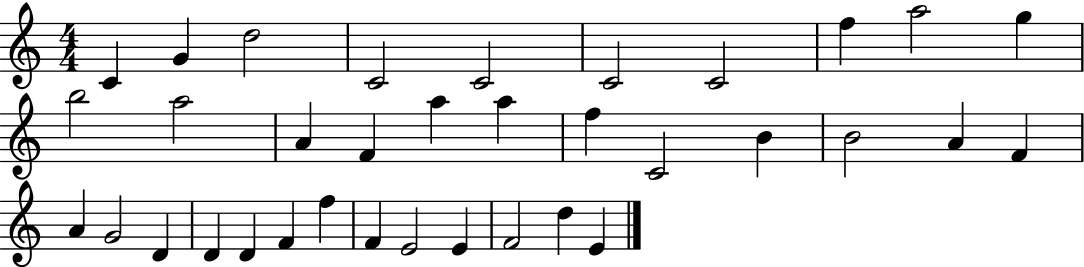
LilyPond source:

{
  \clef treble
  \numericTimeSignature
  \time 4/4
  \key c \major
  c'4 g'4 d''2 | c'2 c'2 | c'2 c'2 | f''4 a''2 g''4 | \break b''2 a''2 | a'4 f'4 a''4 a''4 | f''4 c'2 b'4 | b'2 a'4 f'4 | \break a'4 g'2 d'4 | d'4 d'4 f'4 f''4 | f'4 e'2 e'4 | f'2 d''4 e'4 | \break \bar "|."
}